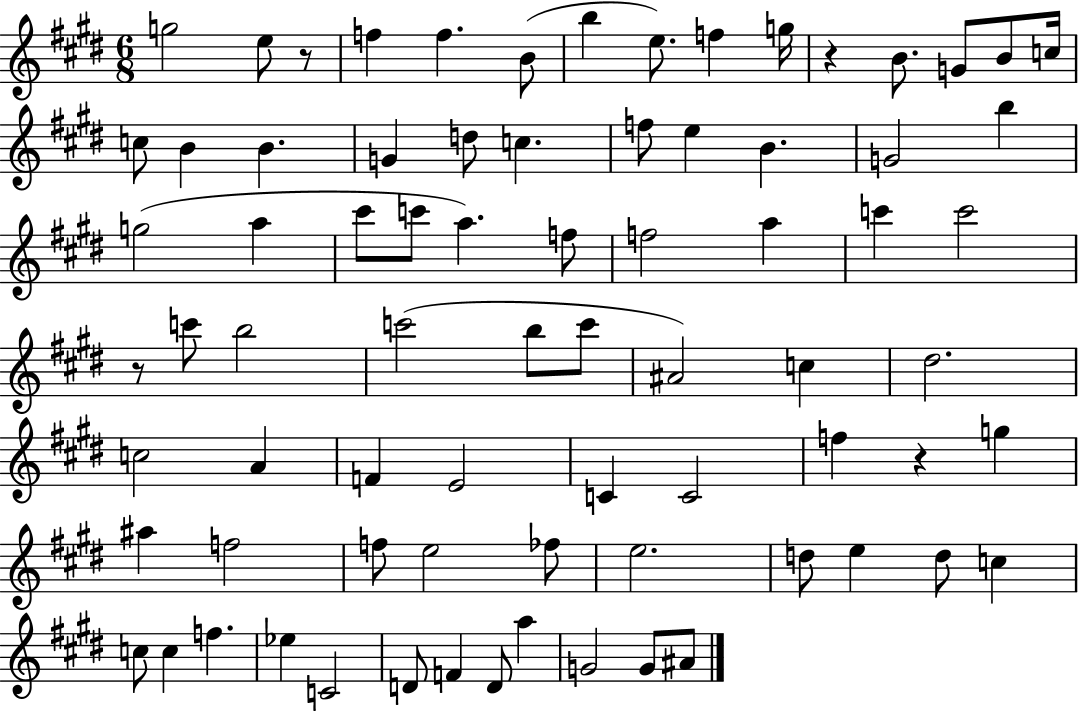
{
  \clef treble
  \numericTimeSignature
  \time 6/8
  \key e \major
  g''2 e''8 r8 | f''4 f''4. b'8( | b''4 e''8.) f''4 g''16 | r4 b'8. g'8 b'8 c''16 | \break c''8 b'4 b'4. | g'4 d''8 c''4. | f''8 e''4 b'4. | g'2 b''4 | \break g''2( a''4 | cis'''8 c'''8 a''4.) f''8 | f''2 a''4 | c'''4 c'''2 | \break r8 c'''8 b''2 | c'''2( b''8 c'''8 | ais'2) c''4 | dis''2. | \break c''2 a'4 | f'4 e'2 | c'4 c'2 | f''4 r4 g''4 | \break ais''4 f''2 | f''8 e''2 fes''8 | e''2. | d''8 e''4 d''8 c''4 | \break c''8 c''4 f''4. | ees''4 c'2 | d'8 f'4 d'8 a''4 | g'2 g'8 ais'8 | \break \bar "|."
}